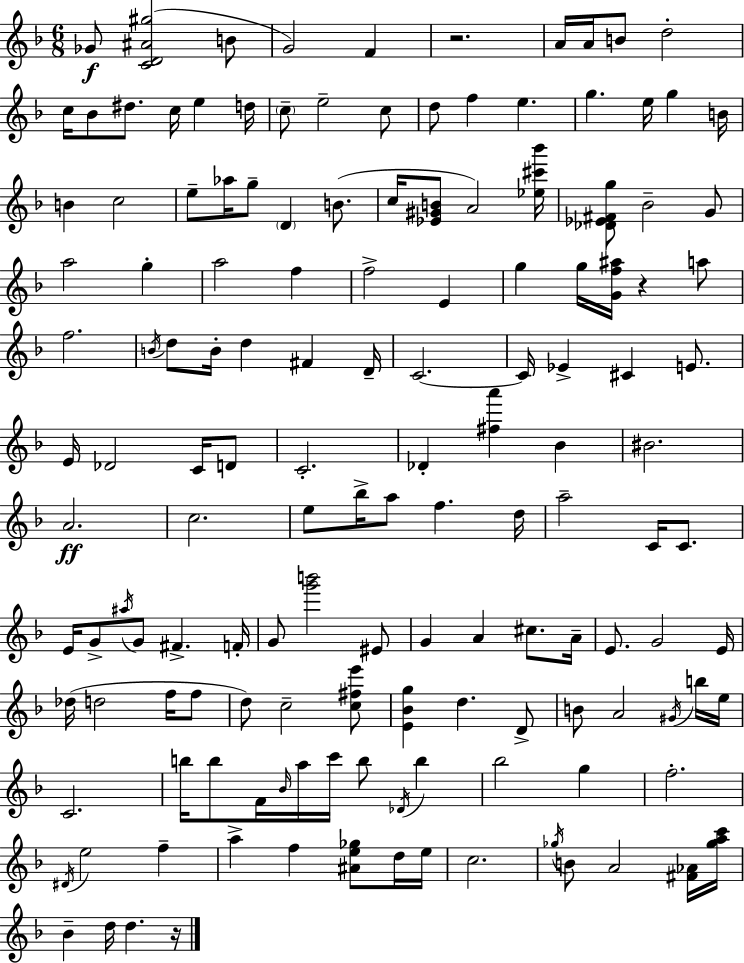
X:1
T:
M:6/8
L:1/8
K:Dm
!f!_G ([CD^A^g]4 =B | G4) F2 | z6 | A/2 A/2 =B .d4 |
c/2 B ^d3/2 c/2 e2 =d/2 | !tenuto!c !tenuto!e4 c | d f2 e3 | g3 e/2 g2 =B/2 |
=B2 c4 | !tenuto!e _a/2 !tenuto!g D2 (=B3/2 | c/2 [_E^G=B] A4) [_e^c'_b']/2 | [_D_E^Fg] !tenuto!B4 G |
a4 .g2 | a4 f2 | !accent!f4 E2 | g2 g/2 [Gf^a]/2 z2 =a |
f6 | {/=B/2} d .=B/2 d2 ^F2 !tenuto!D/2 | C6- | C/2 !accent!_E2 ^C2 =E3/2 |
E/2 _D4 C/2 =D | .C6 | ._D2 [^fa']2 B2 | ^B6 |
!ff!A6 | c6 | e !accent!b/2 a f3 d/2 | !tenuto!a4 C/2 C3/2 |
E/2 !accent!G {/^a/2} G !accent!^F3 .=F/2 | G [g'=b']4 ^E | G2 A2 ^c3/2 !tenuto!A/2 | E3/2 G4 E/2 |
(_d/2 =d4 f/2 f | d) !tenuto!c4 [c^fe'] | [EBg]2 d3 !accent!D | =B A4 {/^G/2} =b/2 e/2 |
C6 | =b/2 =b F/2 {_B/2} a/2 c'/2 =b {/_D/2} =b2 | b4 g2 | .f6 |
{/^D/2} e4 !tenuto!f2 | !accent!a2 f2 [^Ae_g] d/2 e/2 | c6 | {/_g/2} =B A4 [^F_A]/2 [_g=ac']/2 |
!tenuto!B2 d/2 d3 z/2 |]